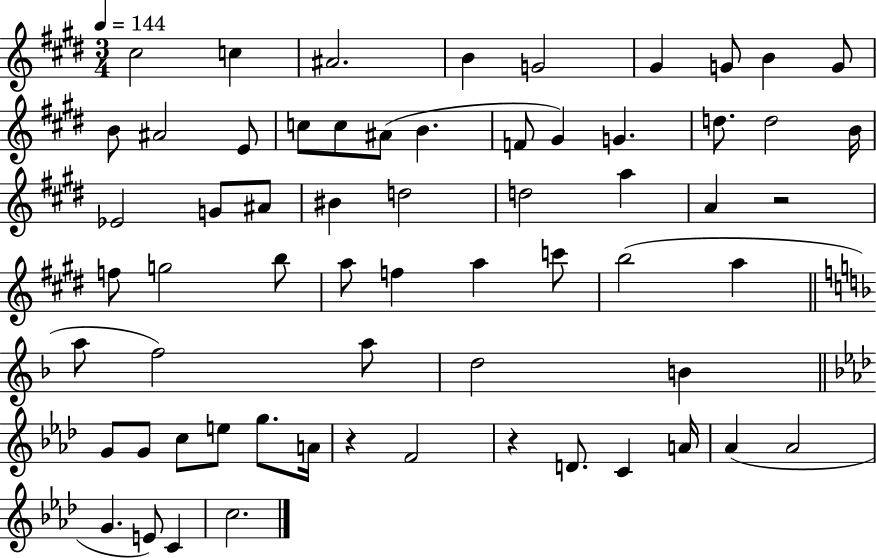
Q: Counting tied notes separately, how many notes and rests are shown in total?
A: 63